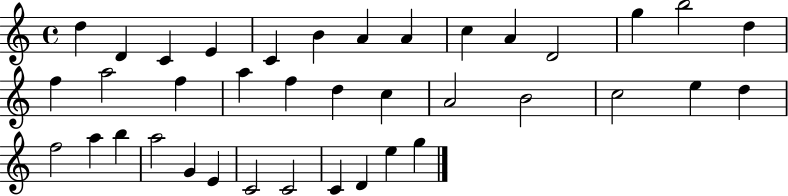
X:1
T:
M:C
L:1/8
K:C
d2 D2 C2 E2 | C2 B2 A2 A2 | c2 A2 D4 | g2 b4 d2 |
f2 a4 f2 | a2 f2 d2 c2 | A4 B4 | c4 e2 d2 |
f4 a2 b2 | a4 G2 E2 | C4 C4 | C2 D2 e2 g2 |]